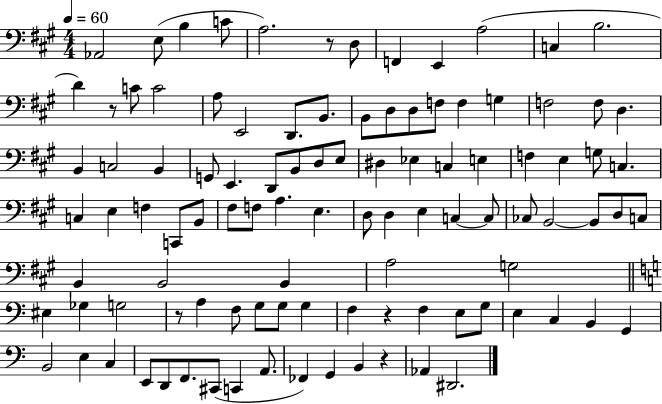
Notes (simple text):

Ab2/h E3/e B3/q C4/e A3/h. R/e D3/e F2/q E2/q A3/h C3/q B3/h. D4/q R/e C4/e C4/h A3/e E2/h D2/e. B2/e. B2/e D3/e D3/e F3/e F3/q G3/q F3/h F3/e D3/q. B2/q C3/h B2/q G2/e E2/q. D2/e B2/e D3/e E3/e D#3/q Eb3/q C3/q E3/q F3/q E3/q G3/e C3/q. C3/q E3/q F3/q C2/e B2/e F#3/e F3/e A3/q. E3/q. D3/e D3/q E3/q C3/q C3/e Cb3/e B2/h B2/e D3/e C3/e B2/q B2/h B2/q A3/h G3/h E#3/q Gb3/q G3/h R/e A3/q F3/e G3/e G3/e G3/q F3/q R/q F3/q E3/e G3/e E3/q C3/q B2/q G2/q B2/h E3/q C3/q E2/e D2/e F2/e. C#2/e C2/q A2/e. Fb2/q G2/q B2/q R/q Ab2/q D#2/h.